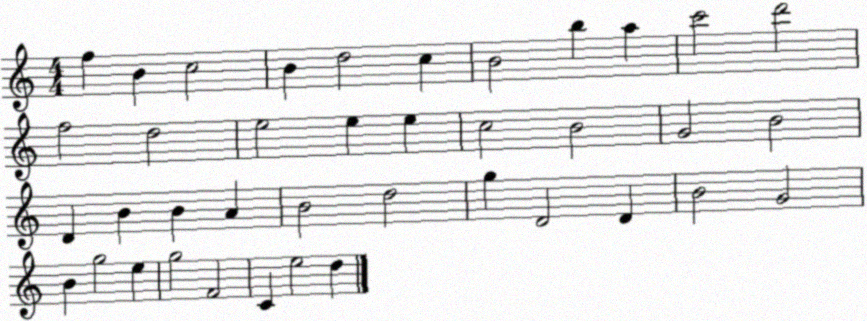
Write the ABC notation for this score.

X:1
T:
M:4/4
L:1/8
K:C
f2 B2 c4 | B2 d4 c2 | B4 b2 a2 | c'4 d'4 |
f4 d4 | e4 e2 e2 | c4 B4 | G4 B4 |
D2 B2 B2 A2 | B4 d4 | g2 D4 D2 | B4 G4 |
B2 g4 e2 | g4 F4 | C2 e4 d2 |]